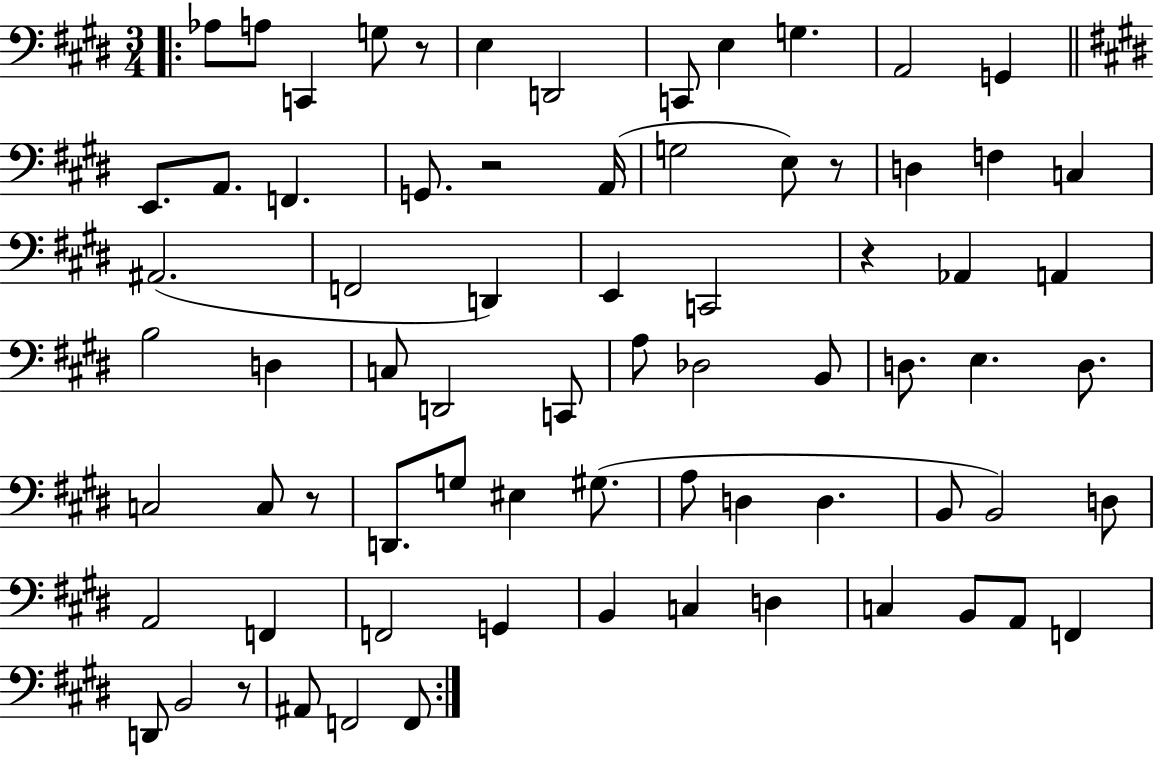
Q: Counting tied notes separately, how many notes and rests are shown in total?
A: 73